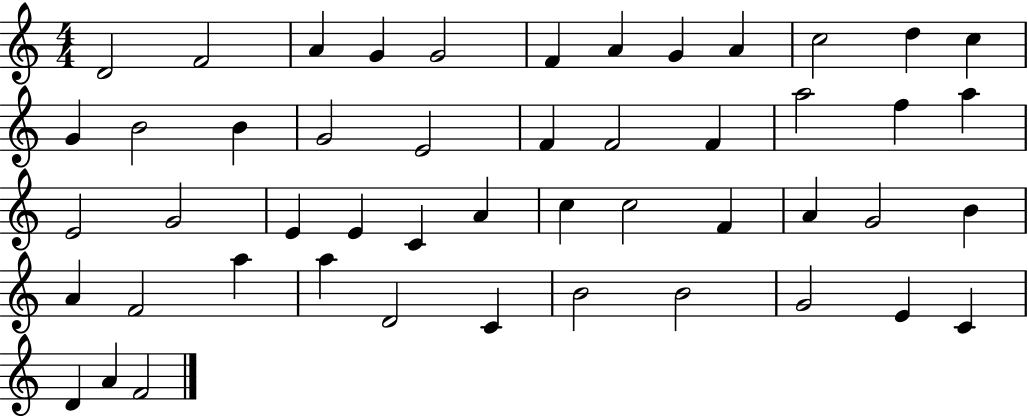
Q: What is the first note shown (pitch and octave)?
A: D4